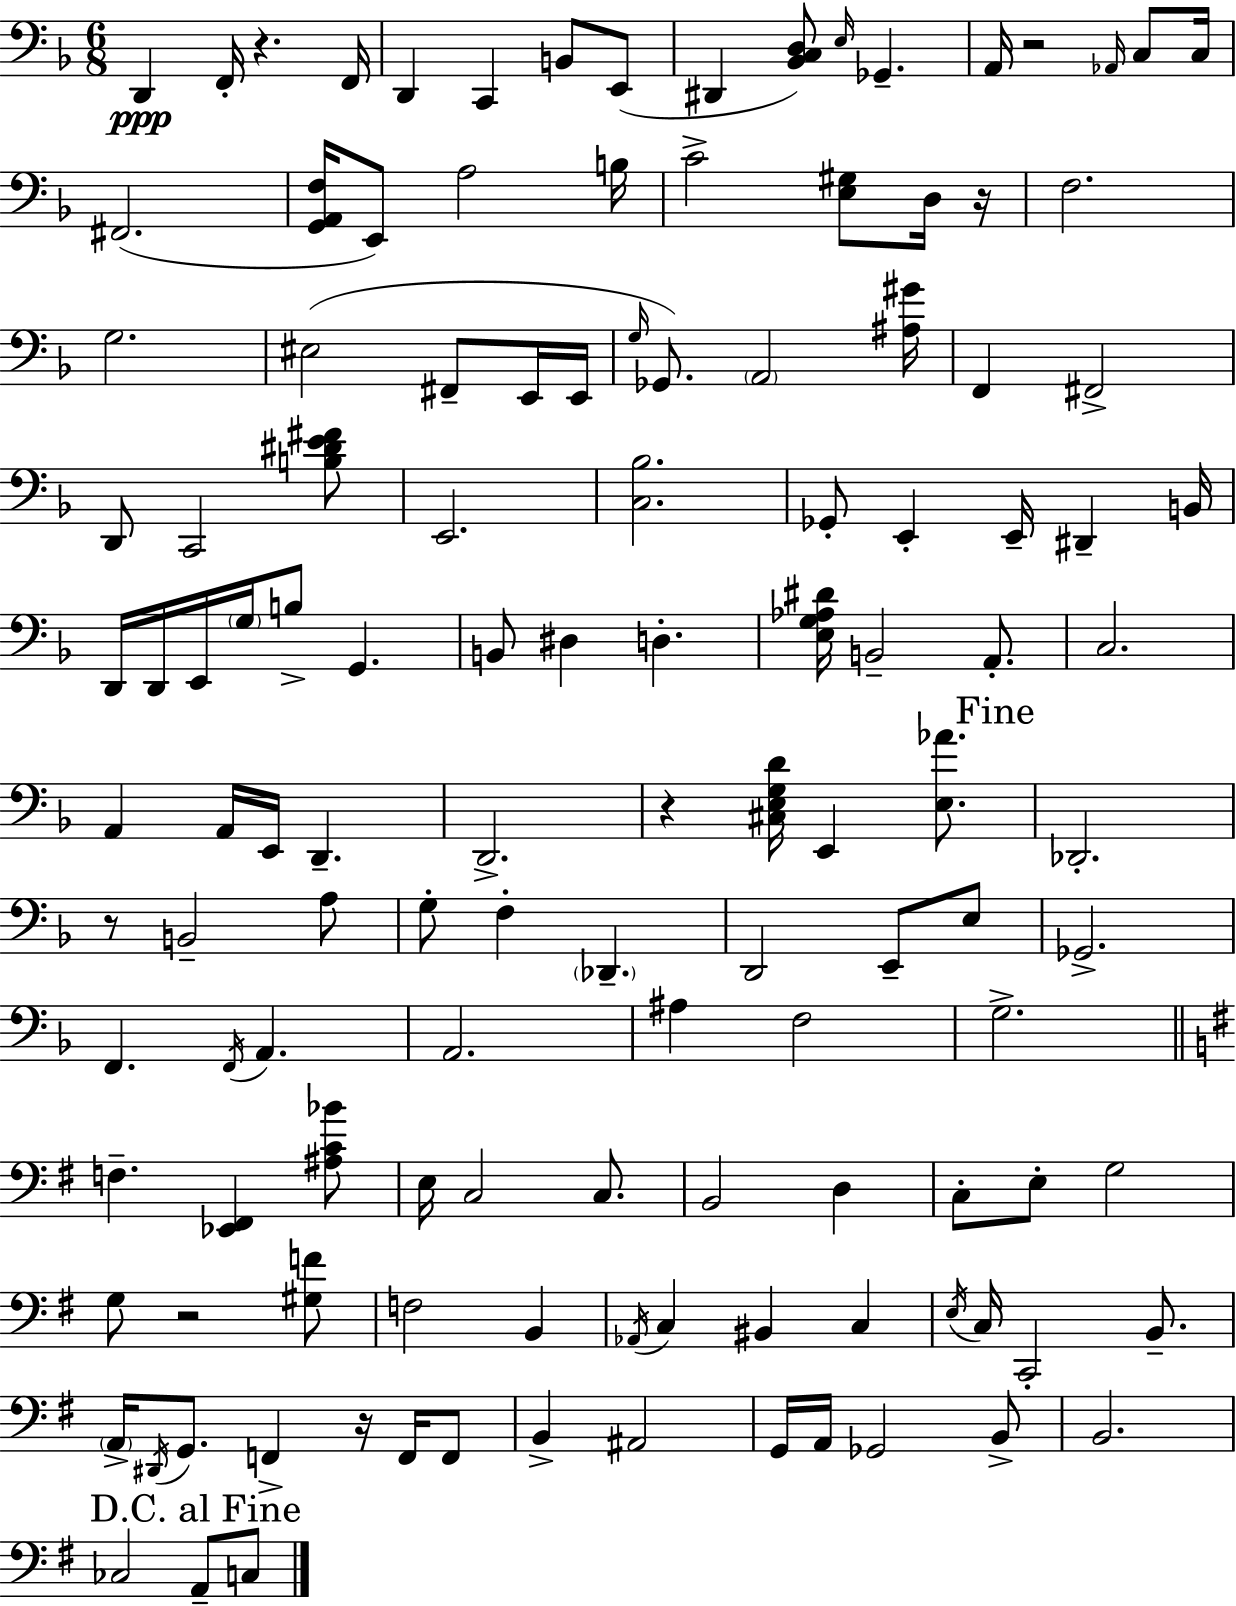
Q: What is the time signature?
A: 6/8